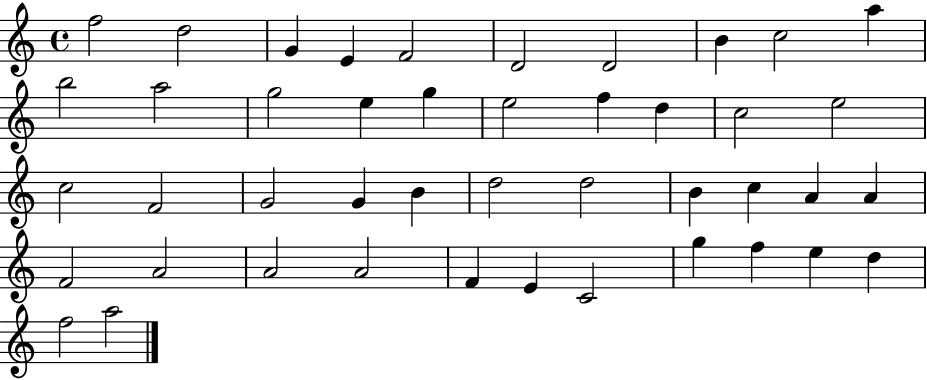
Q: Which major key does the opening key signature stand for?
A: C major